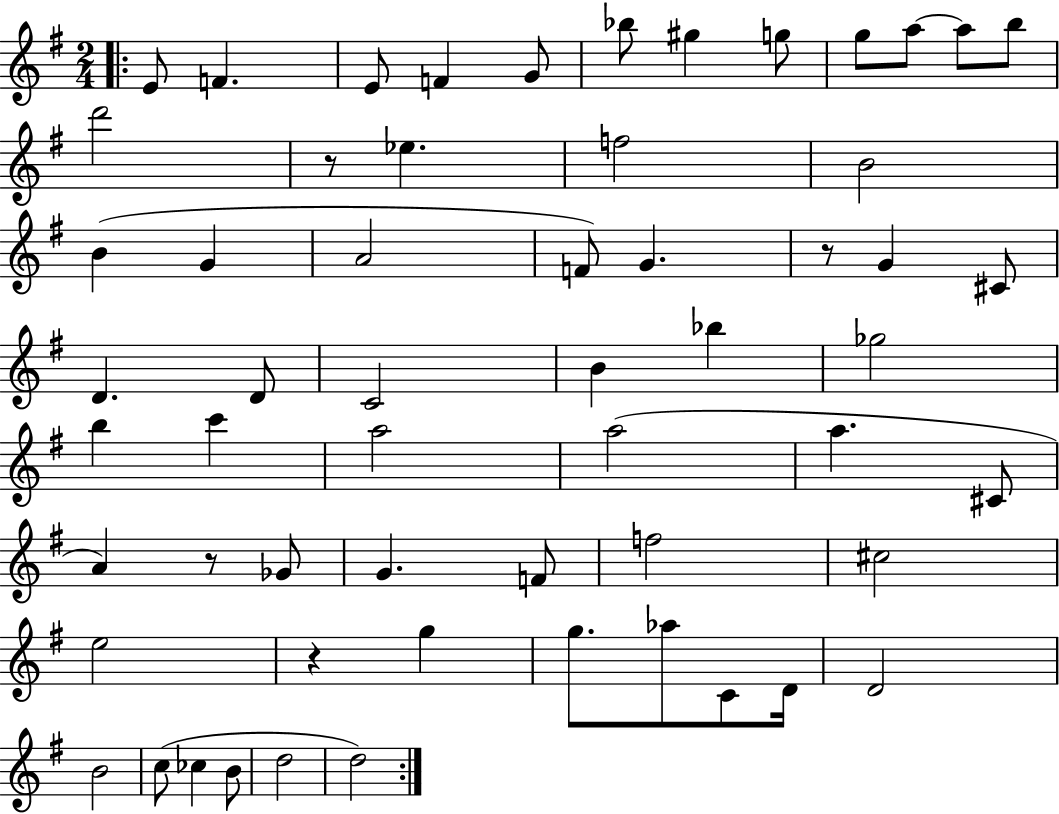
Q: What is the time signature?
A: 2/4